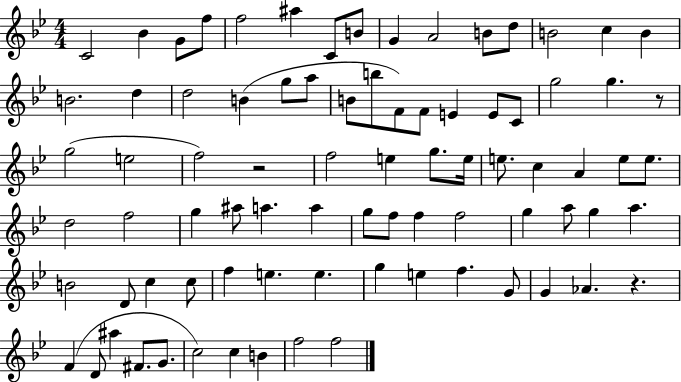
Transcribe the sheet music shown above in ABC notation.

X:1
T:
M:4/4
L:1/8
K:Bb
C4 B2 G f | f4 ^a2 C =B | G2 A4 =B d | =B4 c2 =B2 |
=B6 d2 | d4 (=B2 g a | =B =b F) F =E2 =E C | g4 g3 z |
(g4 =e4 | f4) z4 | f4 =e2 g3/2 =e/2 | =e3/2 c2 A2 =e =e3/2 |
d4 f4 | g2 ^a =a3 =a2 | g f f2 f4 | g2 a g2 a3 |
=B4 D c2 c | f2 =e3 =e3 | g2 =e2 f3 G | G2 _A3 z3 |
(F2 D ^a2 ^F3/2 G3/2 | c4) c2 =B2 | f4 f4 |]